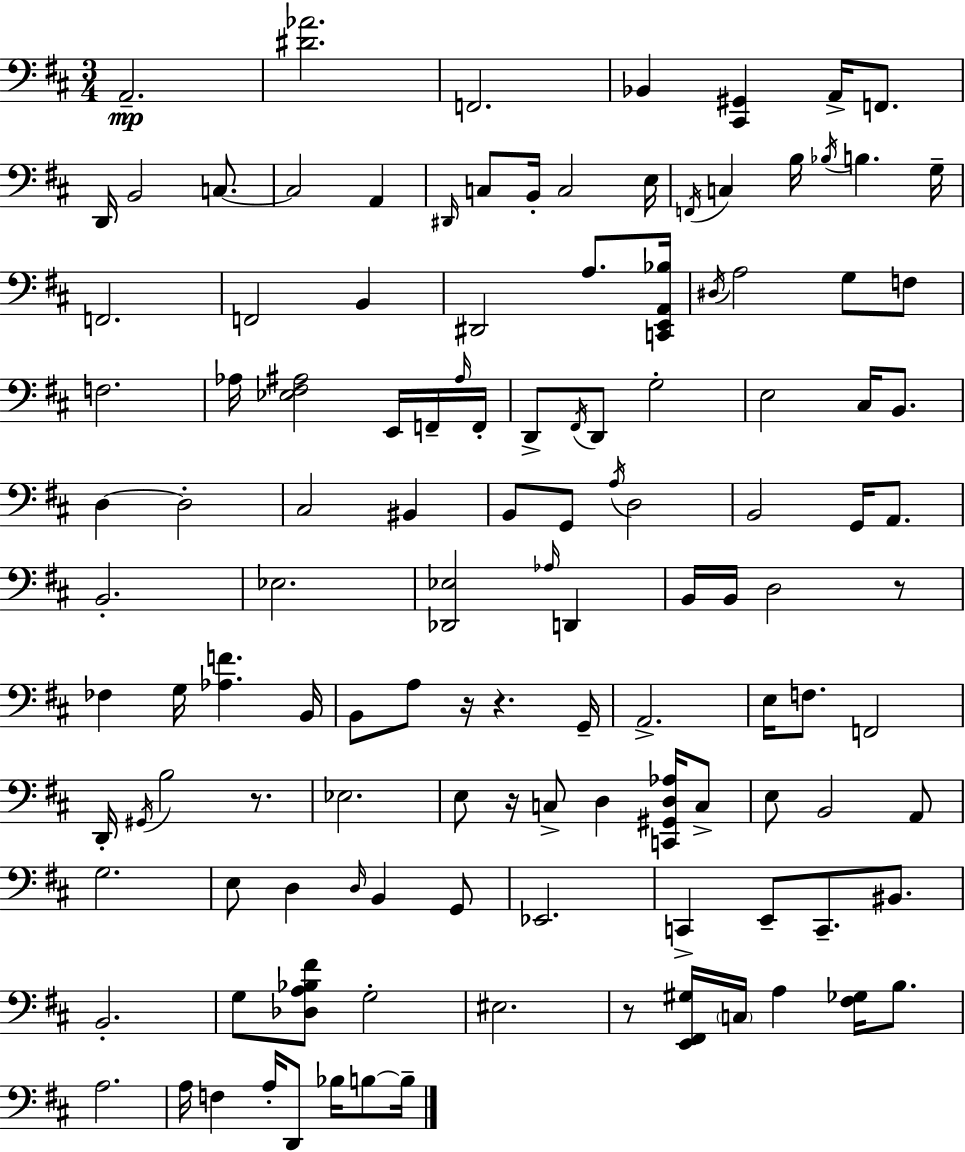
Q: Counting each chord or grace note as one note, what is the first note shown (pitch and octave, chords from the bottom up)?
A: A2